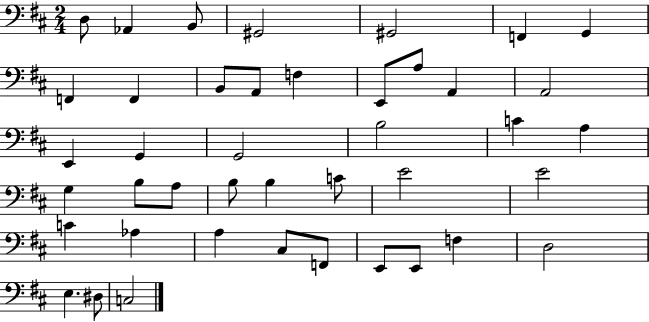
X:1
T:
M:2/4
L:1/8
K:D clef=bass
D, _A,,2 B,, | ^G,,4 | ^G,,4 | =F,,2 G,,2 |
=F,,2 =F,,2 | B,, A,, =F,2 | E,, A, A,,2 | A,,4 |
E,,2 G,,2 | G,,4 | B,4 | =C2 A,2 |
G,2 B, A, | B, B,2 =C | E4 | E4 |
=C2 _A,2 | A,2 C, =F,, | E,, E,, =F,2 | D,4 |
E,3 ^D, | =C,4 |]